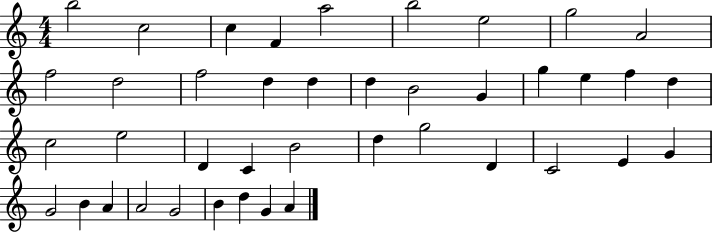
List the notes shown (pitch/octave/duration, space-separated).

B5/h C5/h C5/q F4/q A5/h B5/h E5/h G5/h A4/h F5/h D5/h F5/h D5/q D5/q D5/q B4/h G4/q G5/q E5/q F5/q D5/q C5/h E5/h D4/q C4/q B4/h D5/q G5/h D4/q C4/h E4/q G4/q G4/h B4/q A4/q A4/h G4/h B4/q D5/q G4/q A4/q